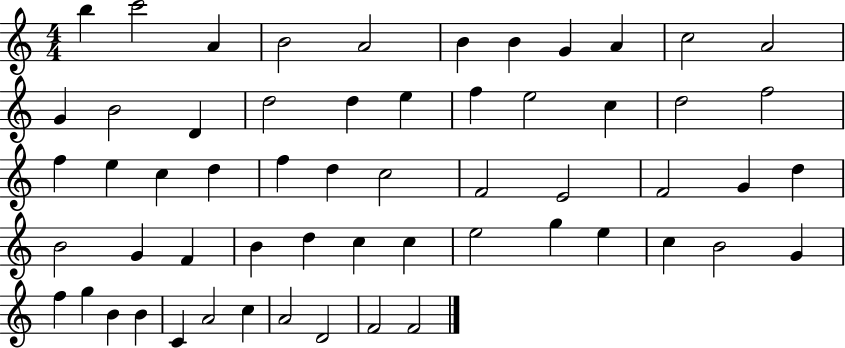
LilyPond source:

{
  \clef treble
  \numericTimeSignature
  \time 4/4
  \key c \major
  b''4 c'''2 a'4 | b'2 a'2 | b'4 b'4 g'4 a'4 | c''2 a'2 | \break g'4 b'2 d'4 | d''2 d''4 e''4 | f''4 e''2 c''4 | d''2 f''2 | \break f''4 e''4 c''4 d''4 | f''4 d''4 c''2 | f'2 e'2 | f'2 g'4 d''4 | \break b'2 g'4 f'4 | b'4 d''4 c''4 c''4 | e''2 g''4 e''4 | c''4 b'2 g'4 | \break f''4 g''4 b'4 b'4 | c'4 a'2 c''4 | a'2 d'2 | f'2 f'2 | \break \bar "|."
}